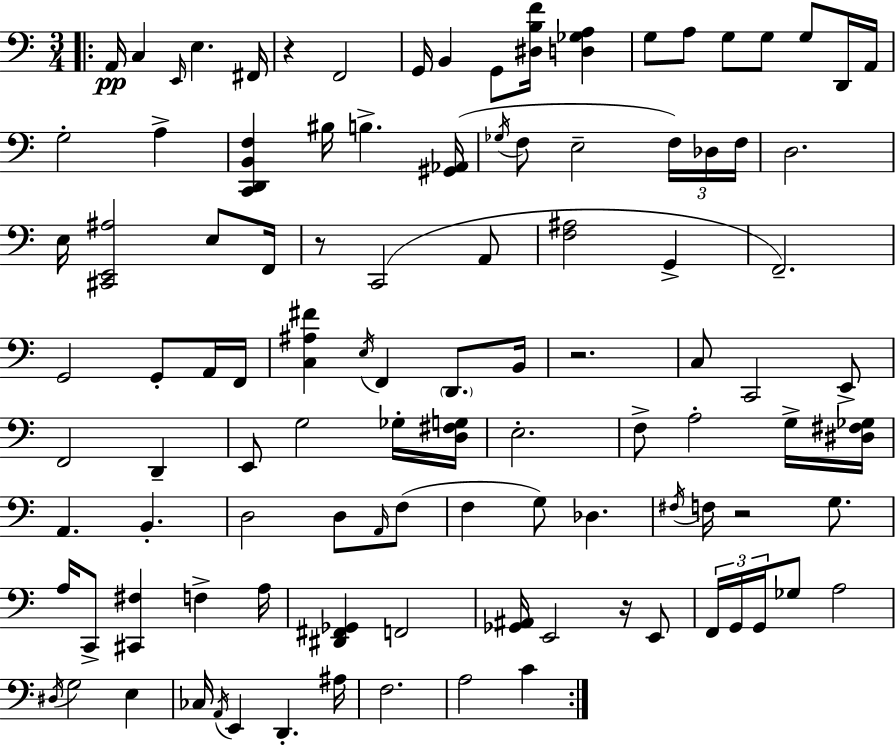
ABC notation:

X:1
T:
M:3/4
L:1/8
K:Am clef=bass
|: !pp!A,,/2 C,2 {E,,/2} E,3 ^F,,/2 | z2 F,,4 | G,,/2 B,,2 G,, [^D,B,F]/2 [=D,_G,A,]2 | G, A, G, G, G, D,,/2 A,,/2 |
.G,4 !accent!A,2 | [C,,D,,B,,F,]2 ^B,/2 !accent!=B,3 ([^G,,_A,,]/2 | {/_G,/2} F, !tenuto!E,4 (3F,/2) _D,/2 F,/2 | D,6 |
E,/2 [^C,,E,,^A,]4 E, F,,/2 | z (C,,4 A,, | [F,^A,]4 !accent!G,,2 | !tenuto!F,,6) |
G,,4 .G,, A,,/2 F,,/2 | [C,^A,^F]2 {/E,/2} =F,,2 D,,3/2 B,,/2 | z6 | C, C,,4 !accent!E,, |
F,,4 !tenuto!D,,2 | E,, G,4 ._G,/2 [D,^F,=G,]/2 | .E,6 | !accent!F, .A,4 !accent!G,/2 [^D,^F,_G,]/2 |
A,,3 .B,,3 | D,4 D, {A,,/2} (F, | F,2 G,) _D,3 | {/^F,/2} =F,/2 z4 G,3/2 |
A,/2 !accent!C,, [^C,,^F,]2 !accent!=F,2 A,/2 | [^D,,^F,,_G,,]2 =F,,4 | [_G,,^A,,]/2 E,,4 z/2 E,, | (3F,,/2 G,,/2 G,,/2 _G, A,4 |
{/^D,/2} G,4 E,2 | _C,/2 {/A,,/2} E,,2 .D,,3 ^A,/2 | F,6 | A,4 C2 :|